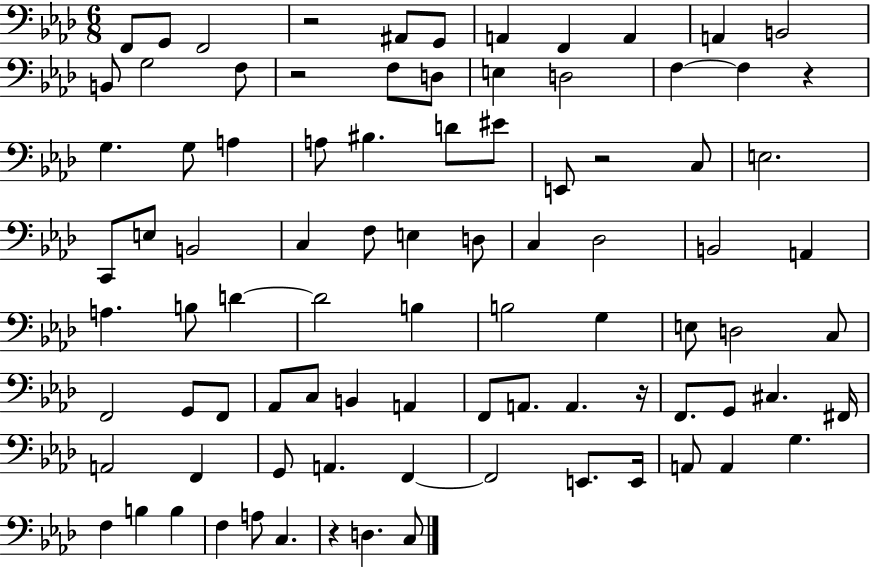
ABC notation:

X:1
T:
M:6/8
L:1/8
K:Ab clef=bass
F,, G,, F,,4 | z4 ^A,, G,, | =A,,2 F,,2 =A,,2 | =A,,2 =B,,4 |
=B,, G,4 F, | z4 F, =D, | =E,2 =D,4 | F,2- F,2 z2 |
G,3 G, =A,2 | =A, ^B,3 =D ^E | =E,, z4 C, | =E,6 |
C,, =E, =B,,4 | C,2 F, =E,2 =D, | C,2 D,4 | =B,,4 =A,,2 |
=A,3 =B, =D2- | =D4 =B,2 | =B,4 G,2 | =E, =D,4 C, |
F,,4 G,, F,, | A,, C, =B,,2 =A,,2 | F,, =A,,3/2 =A,,3 z/2 | F,,3/2 G,, ^C,3 ^F,,/2 |
=A,,4 F,,2 | G,, =A,,3 F,,2- | F,,4 =E,,3/2 =E,,/2 | =A,, =A,,2 G,3 |
F,2 =B,2 =B,2 | F,2 =A, C,3 | z2 =D,3 C, |]